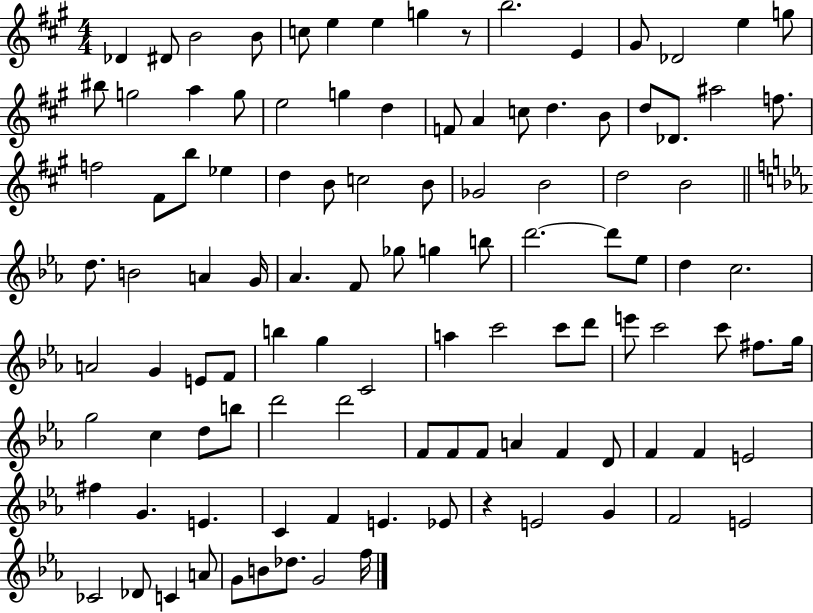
Db4/q D#4/e B4/h B4/e C5/e E5/q E5/q G5/q R/e B5/h. E4/q G#4/e Db4/h E5/q G5/e B#5/e G5/h A5/q G5/e E5/h G5/q D5/q F4/e A4/q C5/e D5/q. B4/e D5/e Db4/e. A#5/h F5/e. F5/h F#4/e B5/e Eb5/q D5/q B4/e C5/h B4/e Gb4/h B4/h D5/h B4/h D5/e. B4/h A4/q G4/s Ab4/q. F4/e Gb5/e G5/q B5/e D6/h. D6/e Eb5/e D5/q C5/h. A4/h G4/q E4/e F4/e B5/q G5/q C4/h A5/q C6/h C6/e D6/e E6/e C6/h C6/e F#5/e. G5/s G5/h C5/q D5/e B5/e D6/h D6/h F4/e F4/e F4/e A4/q F4/q D4/e F4/q F4/q E4/h F#5/q G4/q. E4/q. C4/q F4/q E4/q. Eb4/e R/q E4/h G4/q F4/h E4/h Cb4/h Db4/e C4/q A4/e G4/e B4/e Db5/e. G4/h F5/s